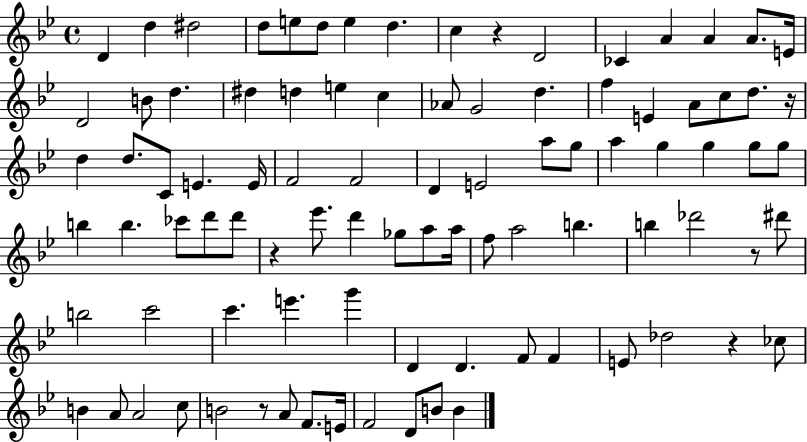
X:1
T:
M:C
L:1/8
K:Bb
D2 d2 ^d4 | d =e d =e2 d3 | c2 z2 D4 | _C2 A2 A2 A3/2 =E/2 |
D4 =B d3 | ^d2 =d2 =e2 c2 | _A G4 d3 | f2 =E2 A c d3/2 z/2 |
d2 d3/2 C =E3 =E/2 | F4 F4 | D2 =E4 a g | a2 g2 g2 g g |
=b2 =b3 _c' d' d' | z2 e'3/2 d'2 _g a a/2 | f a4 =b3 | =b2 _d'4 z ^d' |
=b4 c'4 | c'3 =e'3 g'2 | D2 D3 F F2 | =E _d4 z2 _c |
=B2 A A4 c | =B4 z A F3/2 =E/2 | F4 D =B =B2 |]